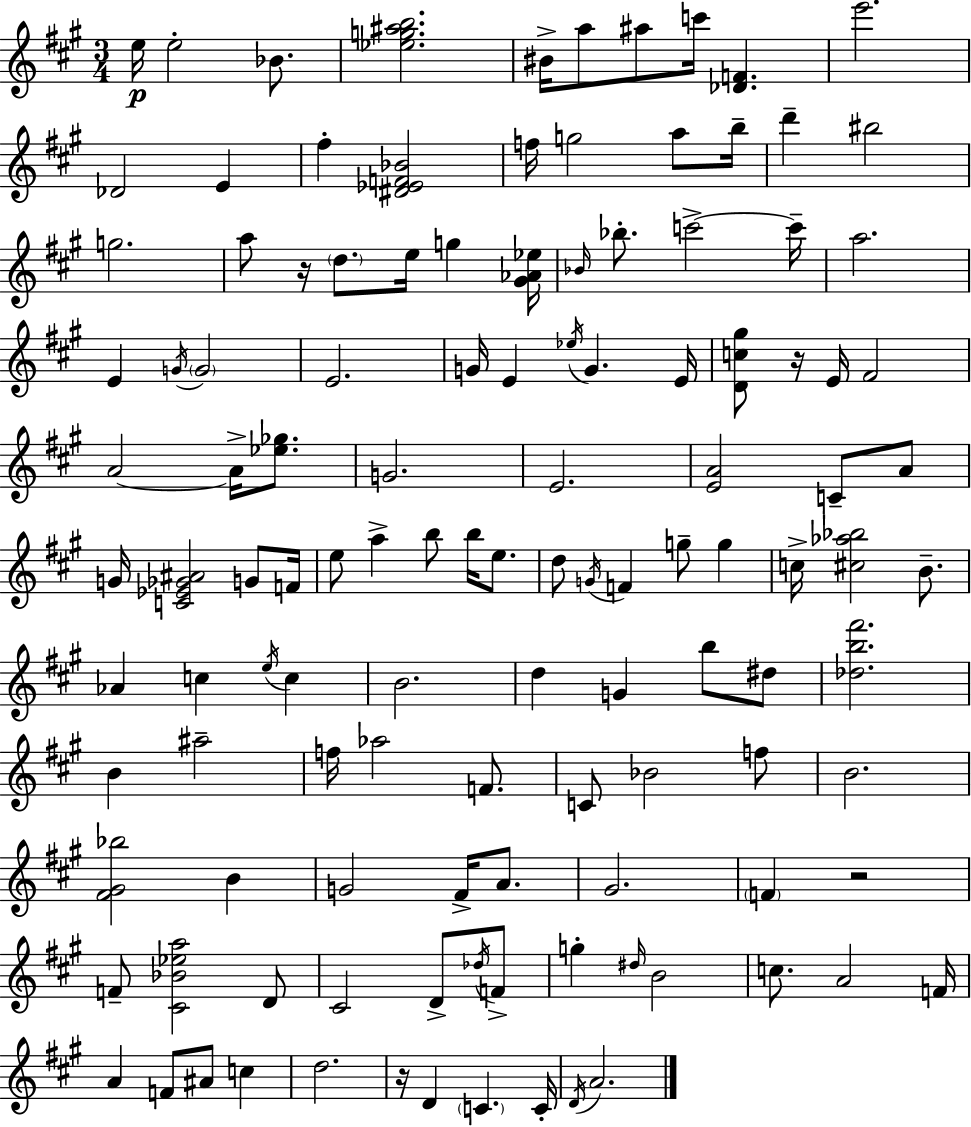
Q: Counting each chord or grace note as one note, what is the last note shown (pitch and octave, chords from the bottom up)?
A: A4